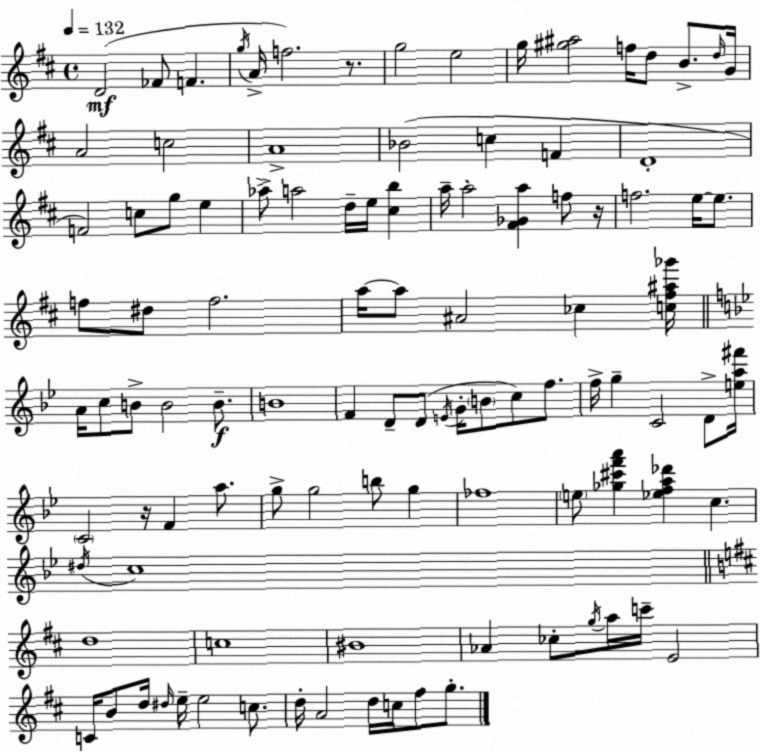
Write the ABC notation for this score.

X:1
T:
M:C
L:1/8
Q:1/4=132
K:D
(!mf!D4 _F =F3 | {/g/2} !accent!A/2 =f6) z3/2 | g4 e4 | g/2 [^g^a]4 =f/2 d !accent!B3/2 {d/2} =G/2 |
A4 =c4 | !accent!A8 | (_B4 =c2 =F2 | .D8 |
=F4) =c g e2 | !accent!_a =a4 !tenuto!d/2 e/2 [cb]2 | !tenuto!a/2 .a4 [F_Ga]2 =f z/2 | =f6 e/2- e3/2 |
=f ^d =f6 | a/2- a ^A4 _c2 [=cf^a_g']/2 ||
K:Bb
A/2 c !accent!=B =B4 !f!!tenuto!=B3/2 | =B8 | F2 !tenuto!D (D {/=E/2} .G/2 =B c) f3/2 | !accent!f/2 !tenuto!g2 C4 !accent!D [=ea^f']/2 |
C4 z/2 F2 a3/2 | !accent!g g4 =b g2 | _f8 | =e [_g^c'f'a']2 [_efa_d']2 =c3 |
{/^d/2} c8 ||
K:D
d8 | =c8 | ^B8 | _A2 ._c {/g/2} =a/2 !tenuto!=c'/2 E4 |
=C/2 B d/2 {^d/2} !tenuto!e/2 e4 =c3/2 | .d/2 A4 d/2 =c/2 f .g3/2 |]